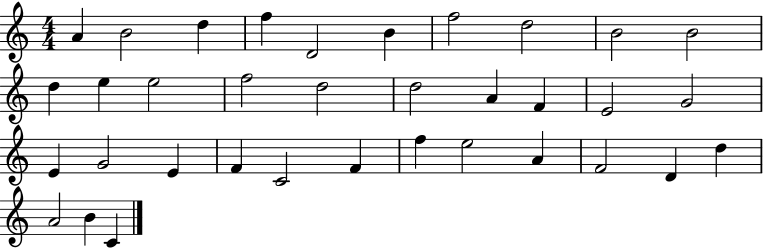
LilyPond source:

{
  \clef treble
  \numericTimeSignature
  \time 4/4
  \key c \major
  a'4 b'2 d''4 | f''4 d'2 b'4 | f''2 d''2 | b'2 b'2 | \break d''4 e''4 e''2 | f''2 d''2 | d''2 a'4 f'4 | e'2 g'2 | \break e'4 g'2 e'4 | f'4 c'2 f'4 | f''4 e''2 a'4 | f'2 d'4 d''4 | \break a'2 b'4 c'4 | \bar "|."
}